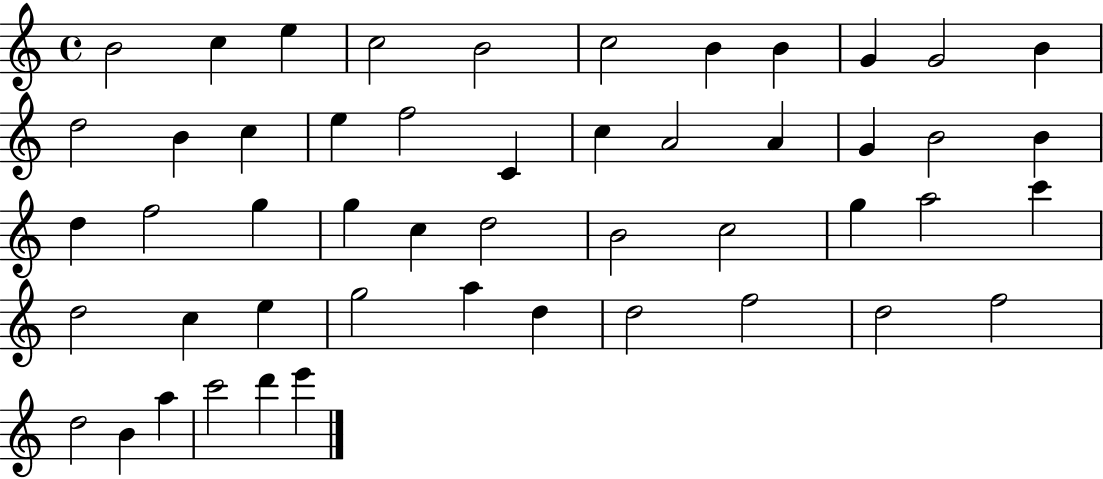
X:1
T:
M:C
L:1/8
K:C
B4 c2 e2 | c4 B4 | c4 B2 B2 | G2 G4 B2 |
d4 B2 c2 | e2 f4 C2 | c2 A4 A2 | G2 B4 B2 |
d2 f4 g2 | g2 c2 d4 | B4 c4 | g2 a4 c'2 |
d4 c2 e2 | g4 a2 d2 | d4 f4 | d4 f4 |
d4 B2 a2 | c'4 d'2 e'2 |]